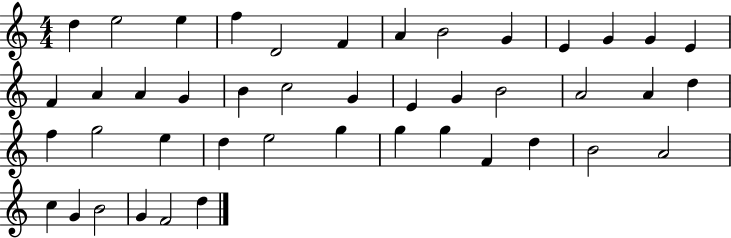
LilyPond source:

{
  \clef treble
  \numericTimeSignature
  \time 4/4
  \key c \major
  d''4 e''2 e''4 | f''4 d'2 f'4 | a'4 b'2 g'4 | e'4 g'4 g'4 e'4 | \break f'4 a'4 a'4 g'4 | b'4 c''2 g'4 | e'4 g'4 b'2 | a'2 a'4 d''4 | \break f''4 g''2 e''4 | d''4 e''2 g''4 | g''4 g''4 f'4 d''4 | b'2 a'2 | \break c''4 g'4 b'2 | g'4 f'2 d''4 | \bar "|."
}